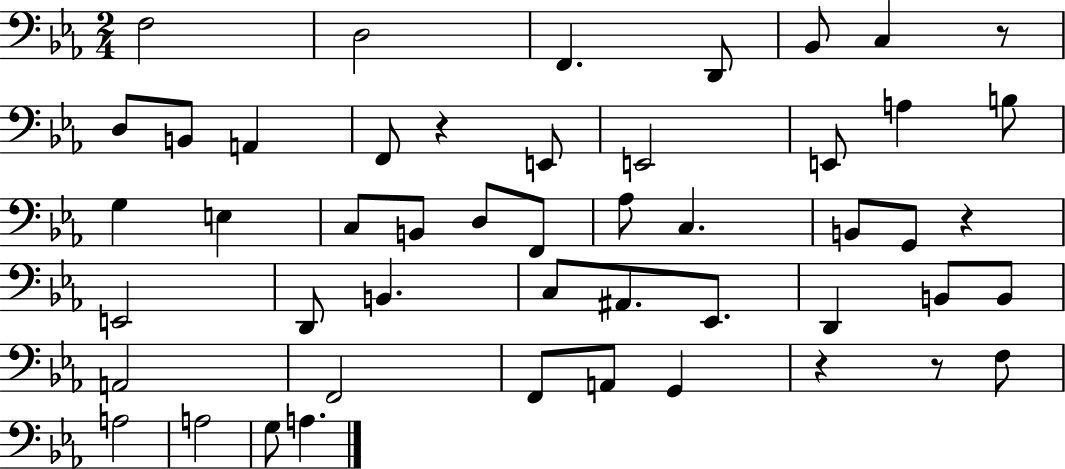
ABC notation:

X:1
T:
M:2/4
L:1/8
K:Eb clef=bass
F,4 | D,4 | F,,3 D,, | B,, C,2 z |
D, =B,, =A,,2 | F,, z2 =E,, | =E,,4 | =E,, =A,2 =B, |
G,2 =E,2 | C, =B,, D, F,, | A, C,3 | =B,, G,, z2 |
=E,,4 | D,, =B,,3 | C, ^A,,3/2 E,,3/2 | D,,2 =B,, =B,, |
=A,,4 | F,,4 | F,, =A,, G,,2 | z2 z F, |
=A,4 | =A,4 | G, =A,3 |]